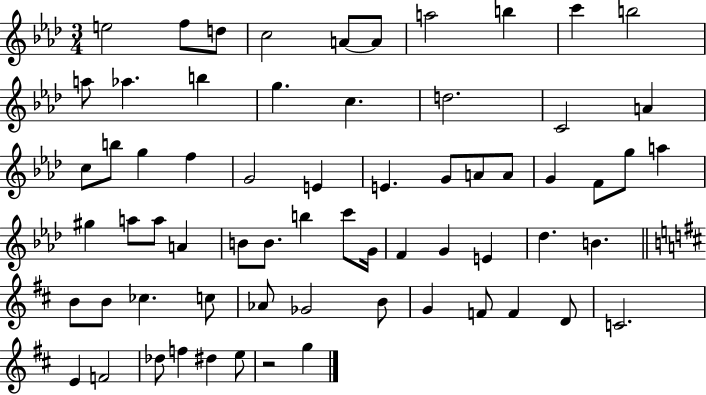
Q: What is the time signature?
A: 3/4